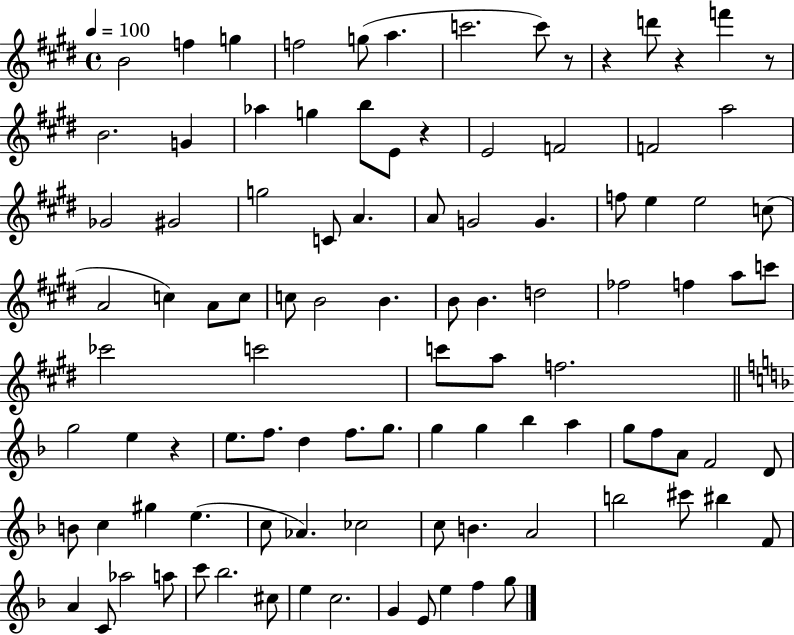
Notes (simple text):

B4/h F5/q G5/q F5/h G5/e A5/q. C6/h. C6/e R/e R/q D6/e R/q F6/q R/e B4/h. G4/q Ab5/q G5/q B5/e E4/e R/q E4/h F4/h F4/h A5/h Gb4/h G#4/h G5/h C4/e A4/q. A4/e G4/h G4/q. F5/e E5/q E5/h C5/e A4/h C5/q A4/e C5/e C5/e B4/h B4/q. B4/e B4/q. D5/h Fb5/h F5/q A5/e C6/e Cb6/h C6/h C6/e A5/e F5/h. G5/h E5/q R/q E5/e. F5/e. D5/q F5/e. G5/e. G5/q G5/q Bb5/q A5/q G5/e F5/e A4/e F4/h D4/e B4/e C5/q G#5/q E5/q. C5/e Ab4/q. Cb5/h C5/e B4/q. A4/h B5/h C#6/e B#5/q F4/e A4/q C4/e Ab5/h A5/e C6/e Bb5/h. C#5/e E5/q C5/h. G4/q E4/e E5/q F5/q G5/e